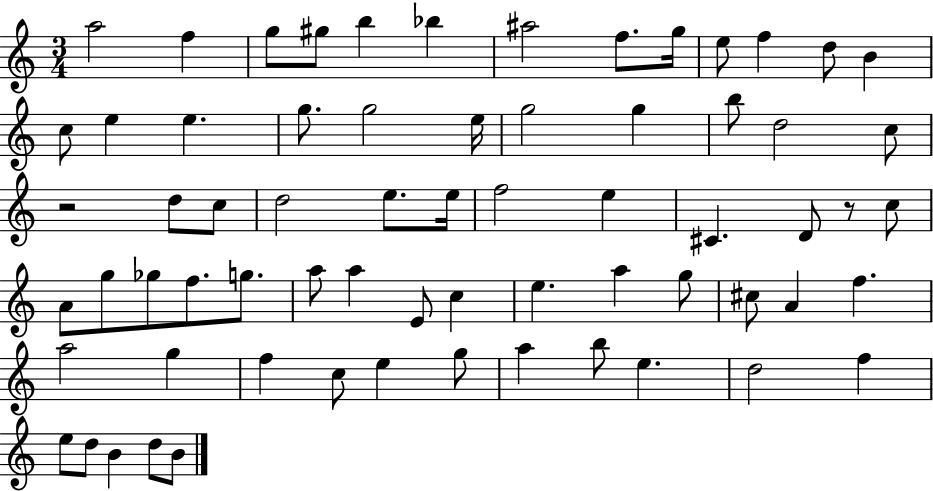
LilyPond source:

{
  \clef treble
  \numericTimeSignature
  \time 3/4
  \key c \major
  a''2 f''4 | g''8 gis''8 b''4 bes''4 | ais''2 f''8. g''16 | e''8 f''4 d''8 b'4 | \break c''8 e''4 e''4. | g''8. g''2 e''16 | g''2 g''4 | b''8 d''2 c''8 | \break r2 d''8 c''8 | d''2 e''8. e''16 | f''2 e''4 | cis'4. d'8 r8 c''8 | \break a'8 g''8 ges''8 f''8. g''8. | a''8 a''4 e'8 c''4 | e''4. a''4 g''8 | cis''8 a'4 f''4. | \break a''2 g''4 | f''4 c''8 e''4 g''8 | a''4 b''8 e''4. | d''2 f''4 | \break e''8 d''8 b'4 d''8 b'8 | \bar "|."
}